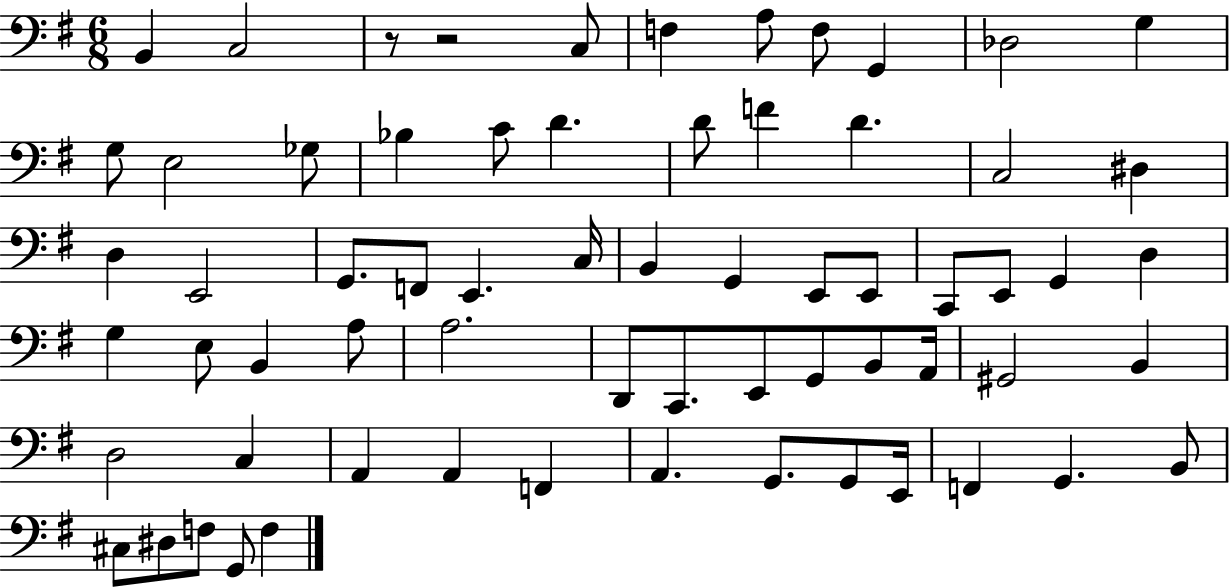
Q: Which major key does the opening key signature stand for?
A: G major